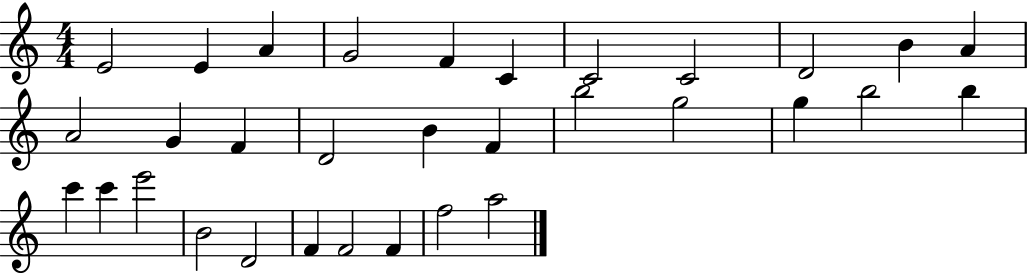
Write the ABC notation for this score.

X:1
T:
M:4/4
L:1/8
K:C
E4 E2 A2 | G4 F2 C2 | C4 C4 | D4 B2 A2 |
A4 G2 F2 | D4 B2 F2 | b4 g4 | g2 b4 b2 |
c'2 c'2 e'4 | B4 D4 | F2 F4 F2 | f4 a4 |]